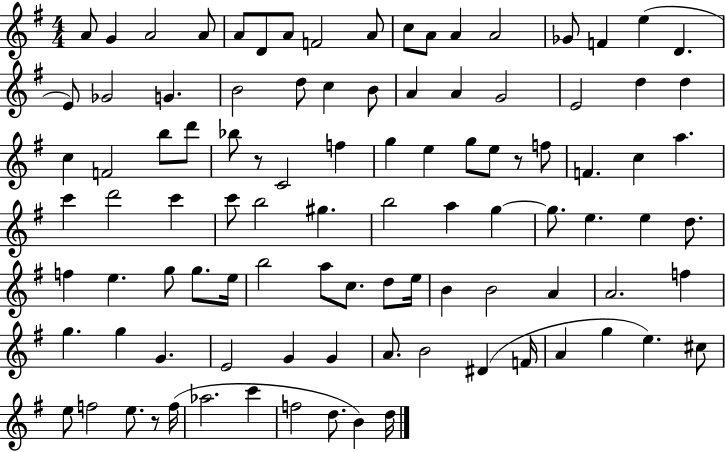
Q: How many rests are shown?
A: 3